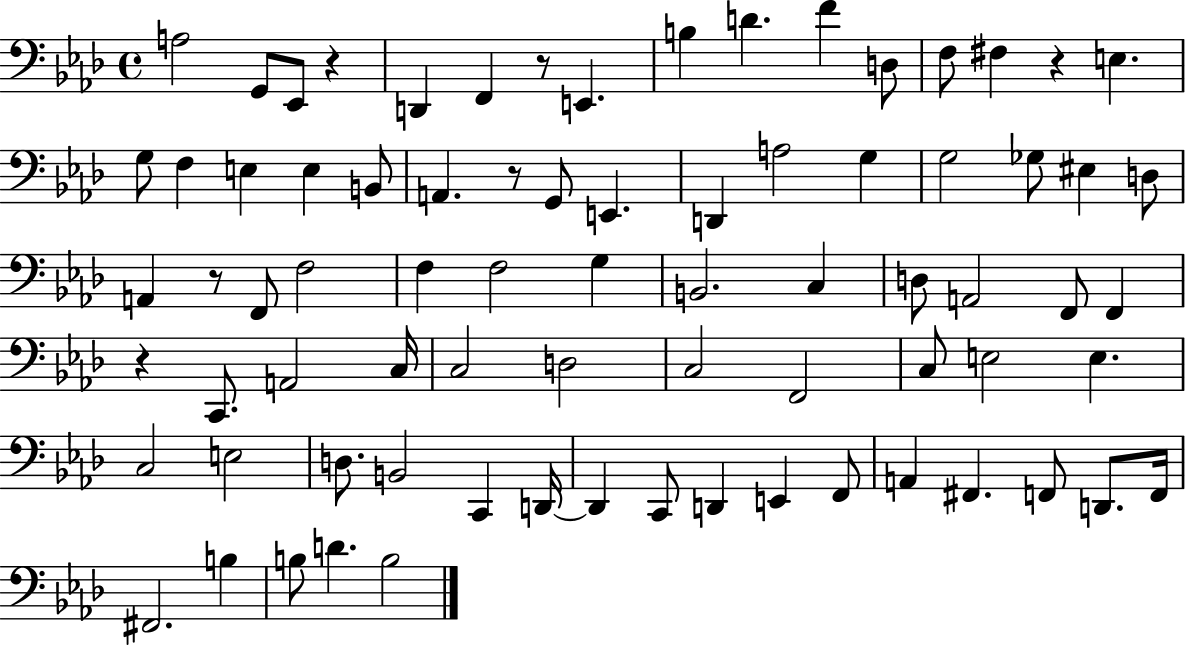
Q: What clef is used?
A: bass